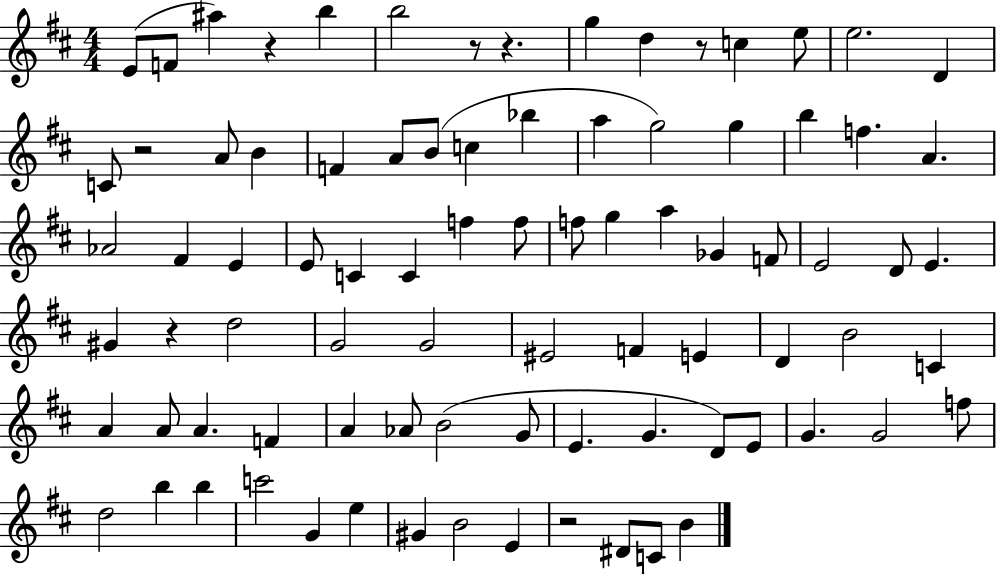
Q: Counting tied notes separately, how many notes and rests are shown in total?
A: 85